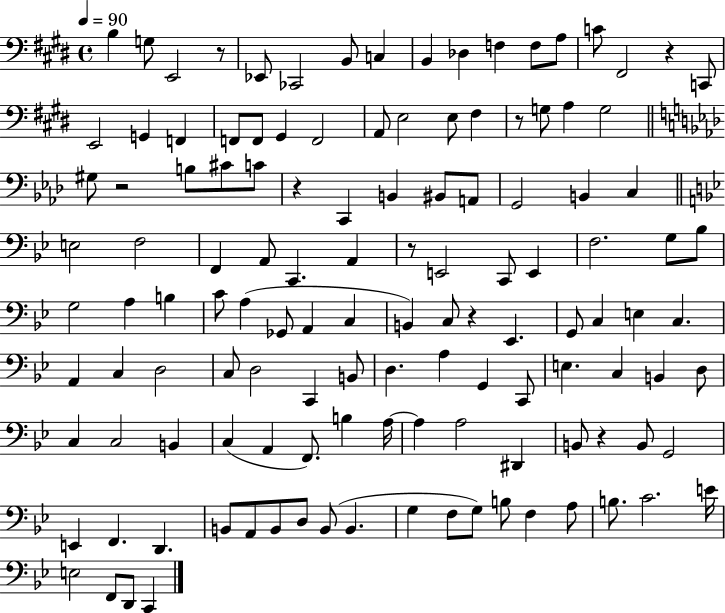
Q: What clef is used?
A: bass